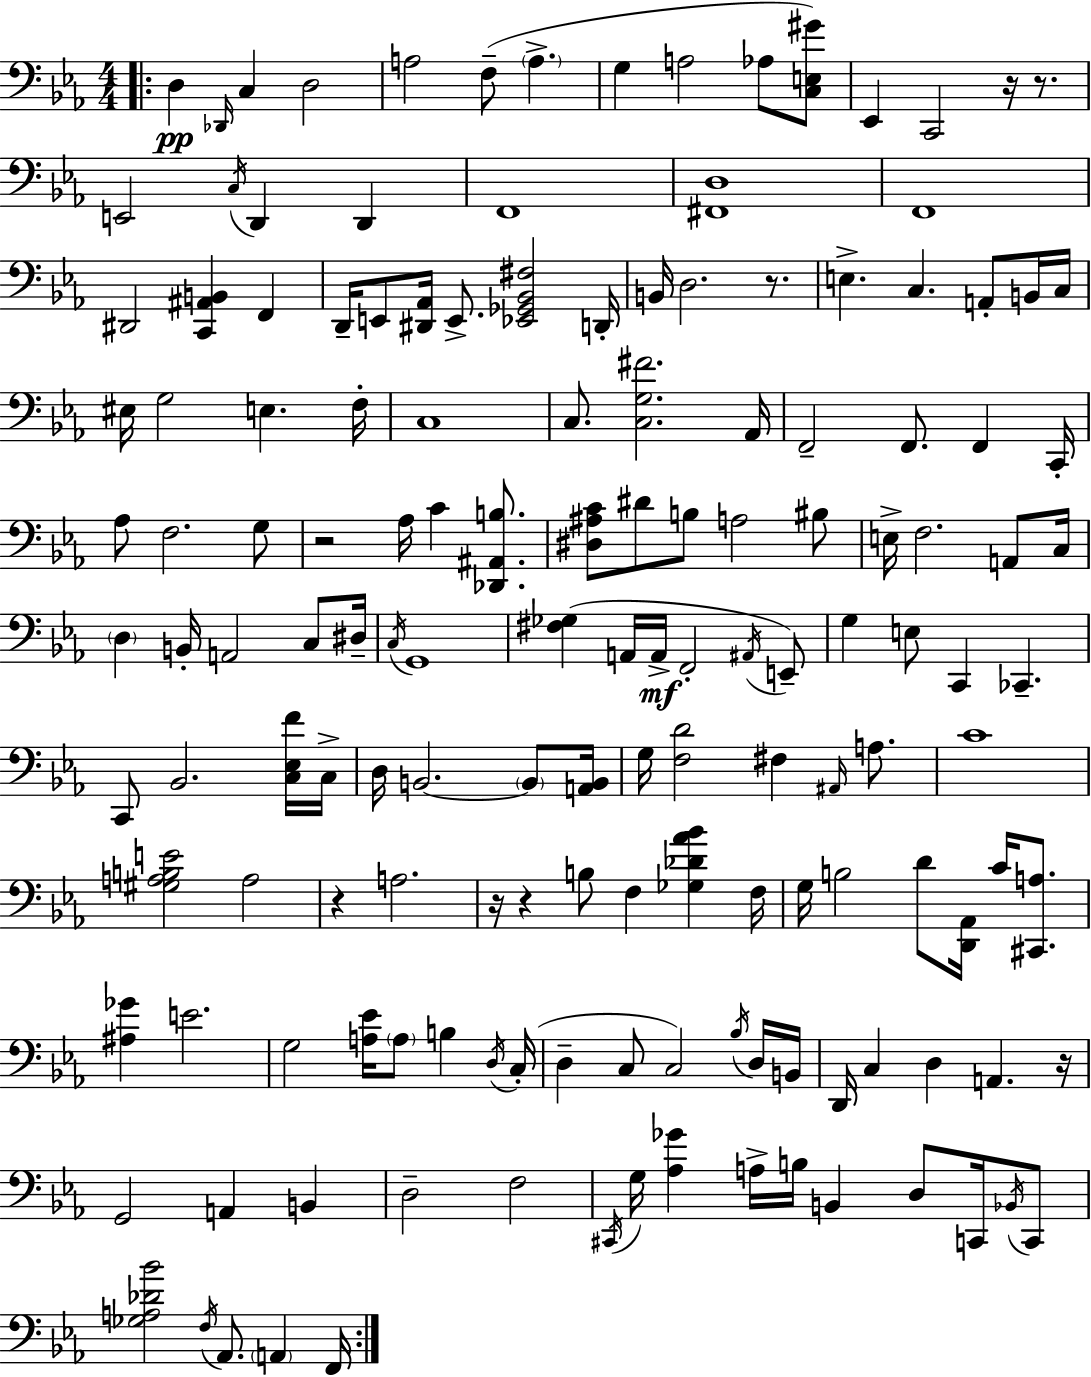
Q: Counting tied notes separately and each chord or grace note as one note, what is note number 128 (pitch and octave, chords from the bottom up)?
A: B2